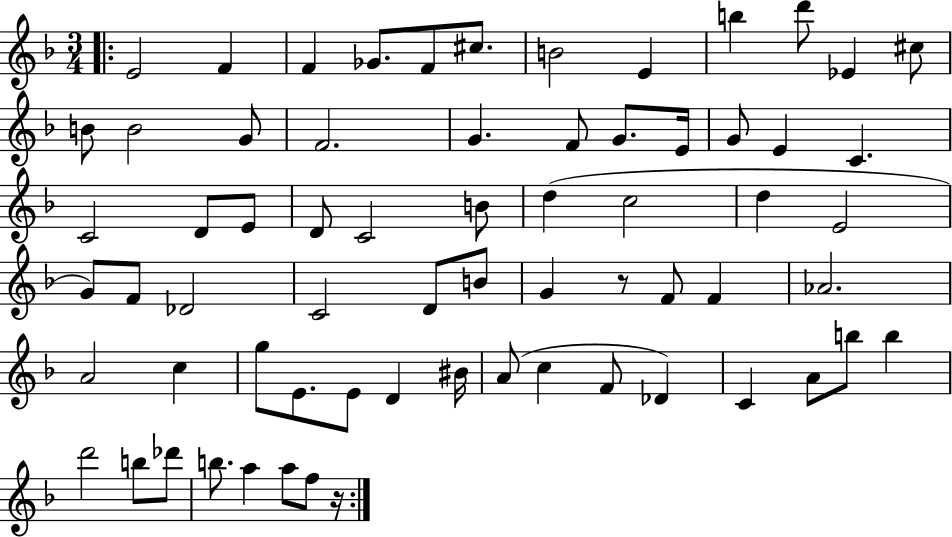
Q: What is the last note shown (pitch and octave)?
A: F5